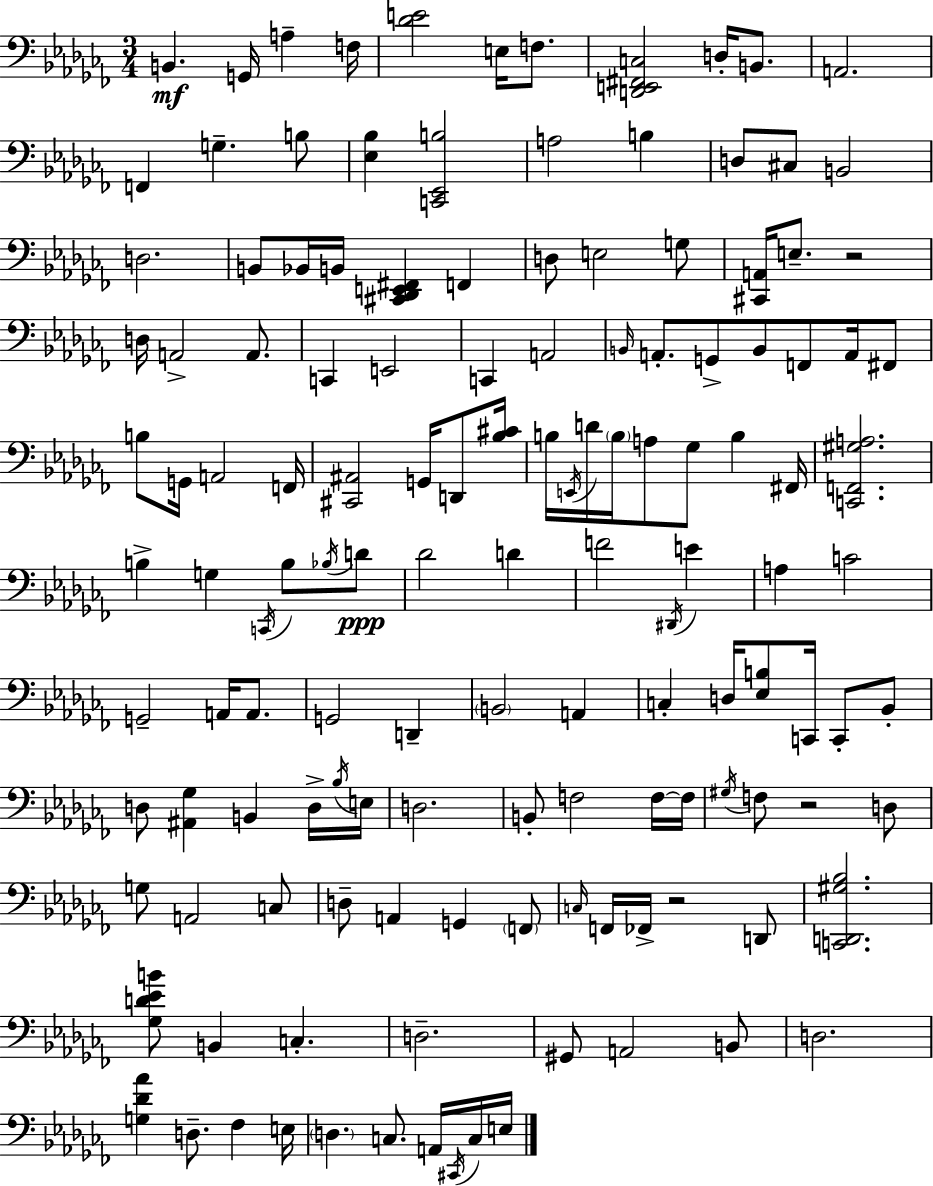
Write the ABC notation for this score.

X:1
T:
M:3/4
L:1/8
K:Abm clef=bass
!mf!=B,,3 =G,,/2 !tenuto!=A,2 =F,/2 | [D=E]4 =E,/2 =F,3/2 | [=D,,=E,,^F,,=C,]4 .=D,/2 =B,,3/2 | =A,,6 |
=F,,2 !tenuto!=G,3 =B, | [E,B,]2 [=C,,E,,=B,]4 | =A,4 =B,2 | =D, ^C, =B,,4 |
=D,6 | =B,, _B,,/2 =B,,/2 [^C,,D,,=E,,^F,,]2 =F,,2 | =D, =E,4 =G, | [^C,,=A,,]/2 !tenuto!=E,3/2 z4 |
=D,/2 !accent!=A,,4 =A,,3/2 | =C,,2 =E,,4 | =C,,2 =A,,4 | {=B,,/2} .=A,,3/2 !accent!=G,, =B,, =F,, =A,,/2 ^F,, |
=B, =G,,/2 =A,,4 =F,,/2 | [^C,,^A,,]4 =G,,/2 =D,, [B,^C]/2 | =B,/2 {/=E,,/2} =D/2 =B,/2 =A, G, =B,2 ^F,,/2 | [=C,,=F,,^G,=A,]6 |
!accent!=B,2 =G,2 {/=C,,/2} =B, {/_B,/2} !ppp!=D | D4 =D2 | =F4 {/^D,,/2} =E2 | =A,2 =C4 |
!tenuto!=G,,4 =A,,/2 =A,,3/2 | =G,,4 !tenuto!=D,,2 | =B,,4 =A,,2 | .=C,2 =D,/2 [E,=B,] =C,,/2 .=C,, ._B,, |
=D, [^A,,G,]2 =B,,2 !accent!=D,/2 {/_B,/2} =E,/2 | =D,6 | .=B,, =F,4 =F,/2- =F,/2 | {/^G,/2} =F, z4 =D, |
=G, =A,,4 =C, | !tenuto!=D, =A,,2 =G,,2 =F,, | {=C,/2} =F,,/2 !accent!_F,,/2 z4 =D,, | [=C,,=D,,^G,B,]6 |
[G,=DE=B] =B,,2 .=C,3 | !tenuto!=D,6 | ^G,, =A,,4 =B,, | =D,6 |
[=G,DA]2 !tenuto!=D,3/2 F,2 =E,/2 | =D,3 =C,3/2 =A,,/2 {/^C,,/2} =C,/2 =E,/2 |]